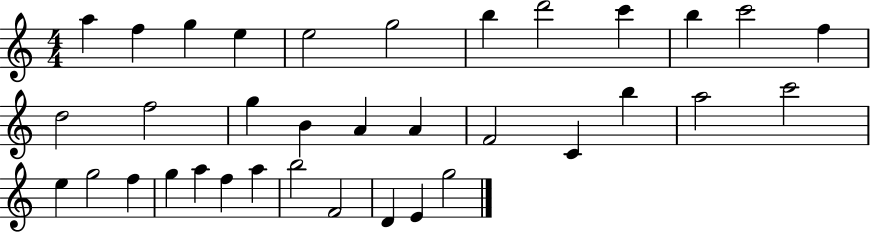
A5/q F5/q G5/q E5/q E5/h G5/h B5/q D6/h C6/q B5/q C6/h F5/q D5/h F5/h G5/q B4/q A4/q A4/q F4/h C4/q B5/q A5/h C6/h E5/q G5/h F5/q G5/q A5/q F5/q A5/q B5/h F4/h D4/q E4/q G5/h